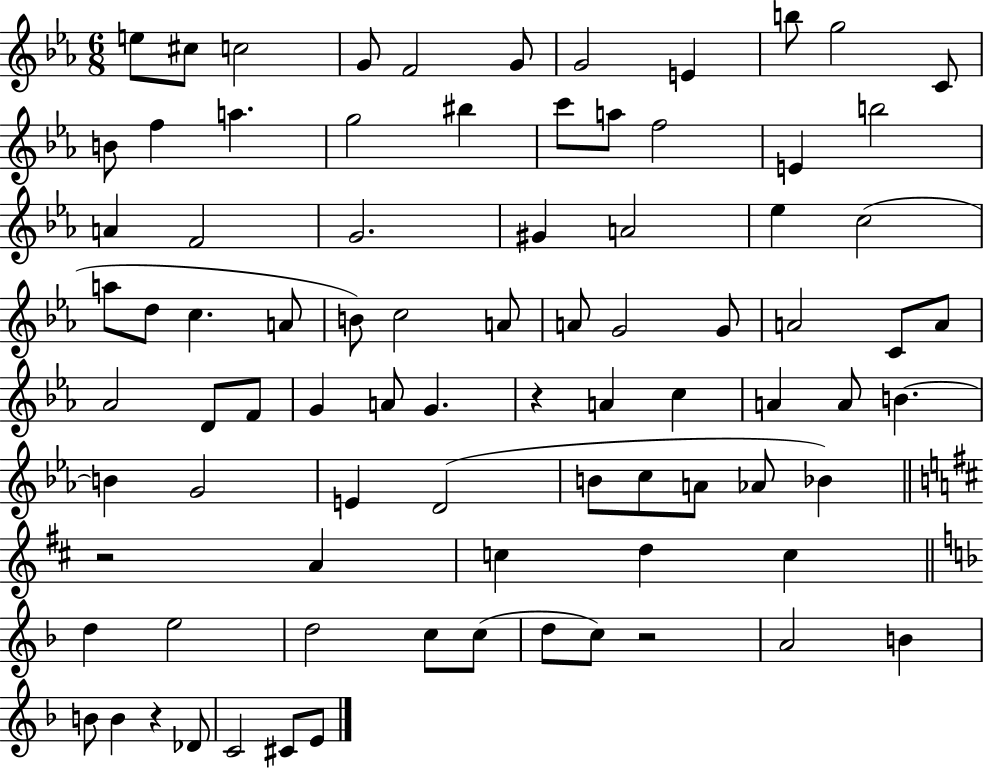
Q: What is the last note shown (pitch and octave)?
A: E4